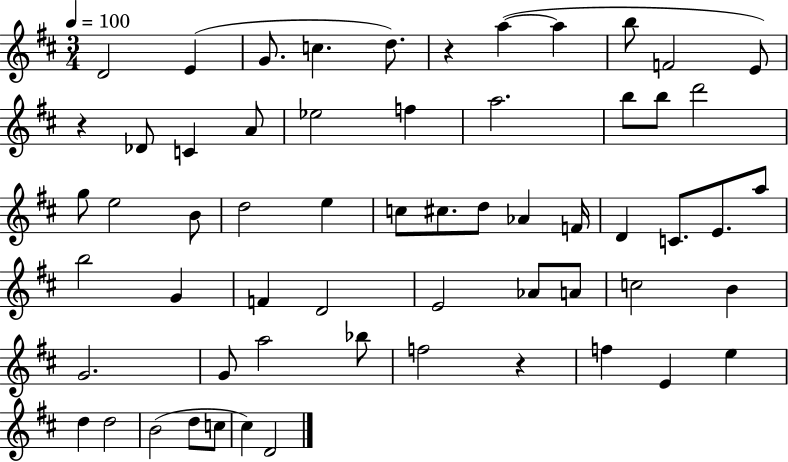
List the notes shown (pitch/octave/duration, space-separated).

D4/h E4/q G4/e. C5/q. D5/e. R/q A5/q A5/q B5/e F4/h E4/e R/q Db4/e C4/q A4/e Eb5/h F5/q A5/h. B5/e B5/e D6/h G5/e E5/h B4/e D5/h E5/q C5/e C#5/e. D5/e Ab4/q F4/s D4/q C4/e. E4/e. A5/e B5/h G4/q F4/q D4/h E4/h Ab4/e A4/e C5/h B4/q G4/h. G4/e A5/h Bb5/e F5/h R/q F5/q E4/q E5/q D5/q D5/h B4/h D5/e C5/e C#5/q D4/h